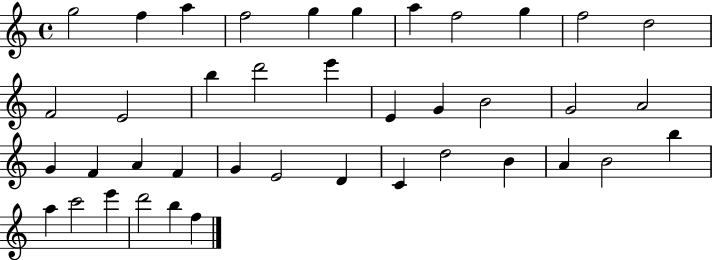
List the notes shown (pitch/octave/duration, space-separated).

G5/h F5/q A5/q F5/h G5/q G5/q A5/q F5/h G5/q F5/h D5/h F4/h E4/h B5/q D6/h E6/q E4/q G4/q B4/h G4/h A4/h G4/q F4/q A4/q F4/q G4/q E4/h D4/q C4/q D5/h B4/q A4/q B4/h B5/q A5/q C6/h E6/q D6/h B5/q F5/q